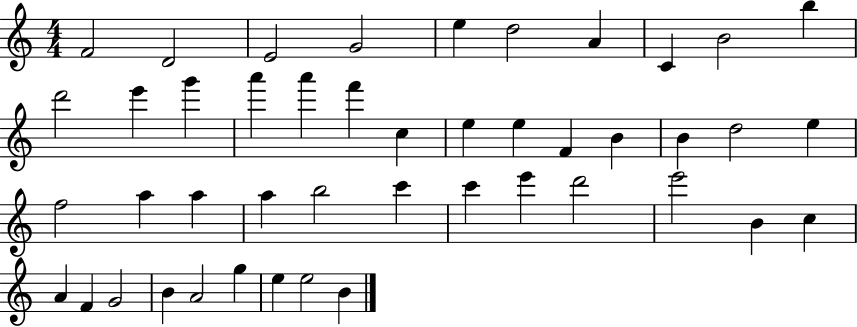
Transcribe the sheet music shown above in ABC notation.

X:1
T:
M:4/4
L:1/8
K:C
F4 D4 | E4 G4 | e2 d4 A2 | C2 B4 b2 |
d'4 e'2 g'2 | a'2 a'2 f'2 c2 | e2 e2 F2 B2 | B2 d4 e2 |
f4 a2 a2 | a2 b4 c'2 | c'2 e'2 d'4 | e'4 B2 c2 |
A2 F2 G4 | B2 A4 g2 | e2 e4 B2 |]